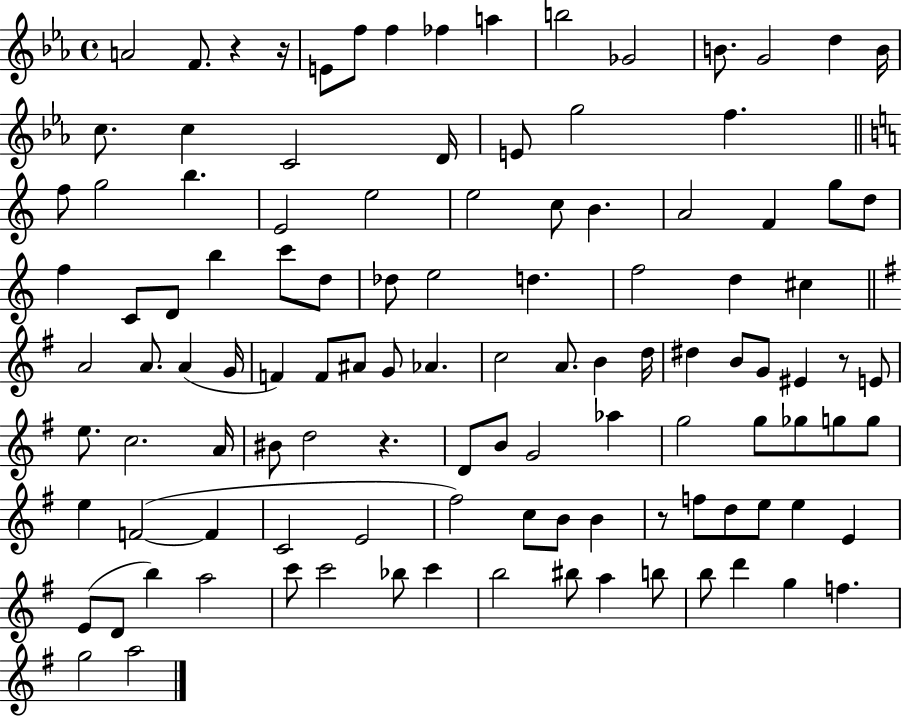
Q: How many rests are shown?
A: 5